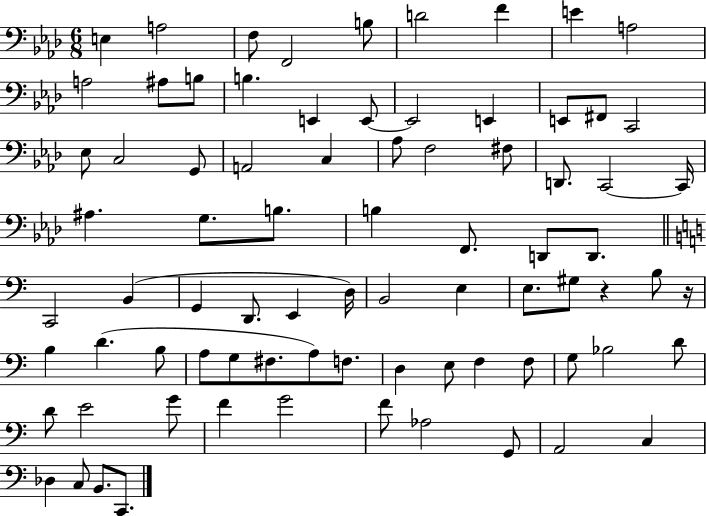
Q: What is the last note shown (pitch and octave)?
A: C2